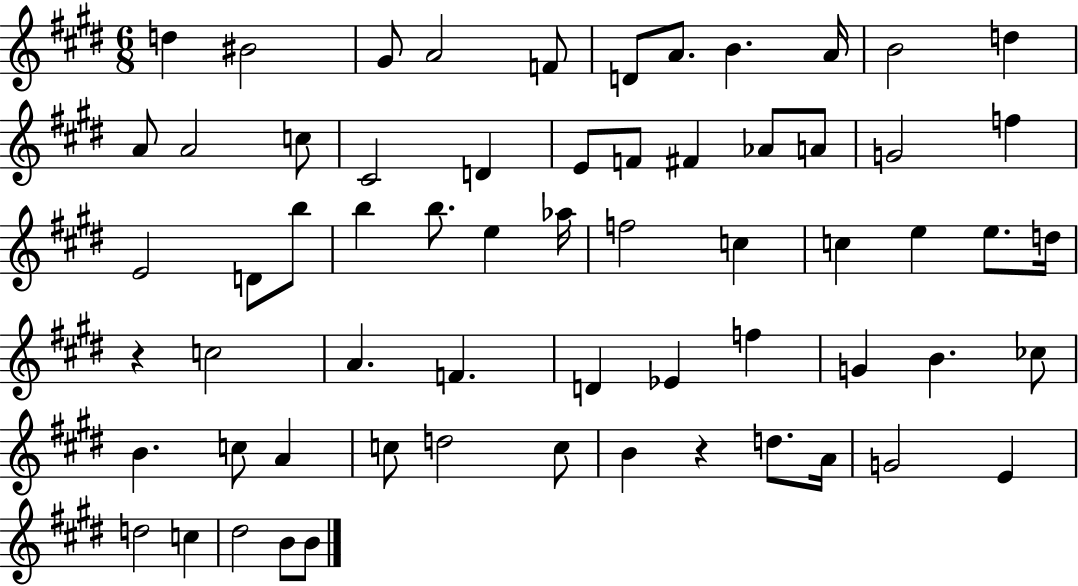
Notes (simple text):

D5/q B#4/h G#4/e A4/h F4/e D4/e A4/e. B4/q. A4/s B4/h D5/q A4/e A4/h C5/e C#4/h D4/q E4/e F4/e F#4/q Ab4/e A4/e G4/h F5/q E4/h D4/e B5/e B5/q B5/e. E5/q Ab5/s F5/h C5/q C5/q E5/q E5/e. D5/s R/q C5/h A4/q. F4/q. D4/q Eb4/q F5/q G4/q B4/q. Cb5/e B4/q. C5/e A4/q C5/e D5/h C5/e B4/q R/q D5/e. A4/s G4/h E4/q D5/h C5/q D#5/h B4/e B4/e